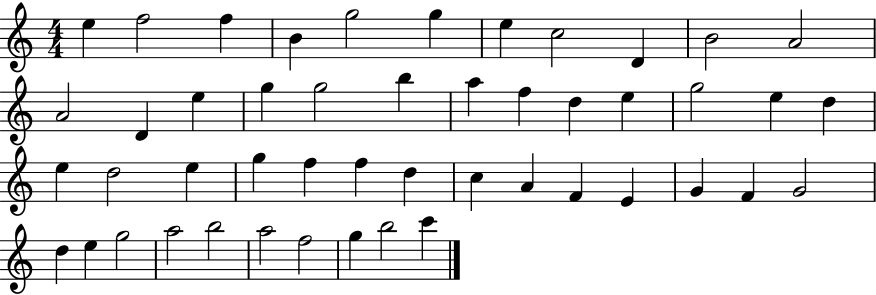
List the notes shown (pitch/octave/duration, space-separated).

E5/q F5/h F5/q B4/q G5/h G5/q E5/q C5/h D4/q B4/h A4/h A4/h D4/q E5/q G5/q G5/h B5/q A5/q F5/q D5/q E5/q G5/h E5/q D5/q E5/q D5/h E5/q G5/q F5/q F5/q D5/q C5/q A4/q F4/q E4/q G4/q F4/q G4/h D5/q E5/q G5/h A5/h B5/h A5/h F5/h G5/q B5/h C6/q